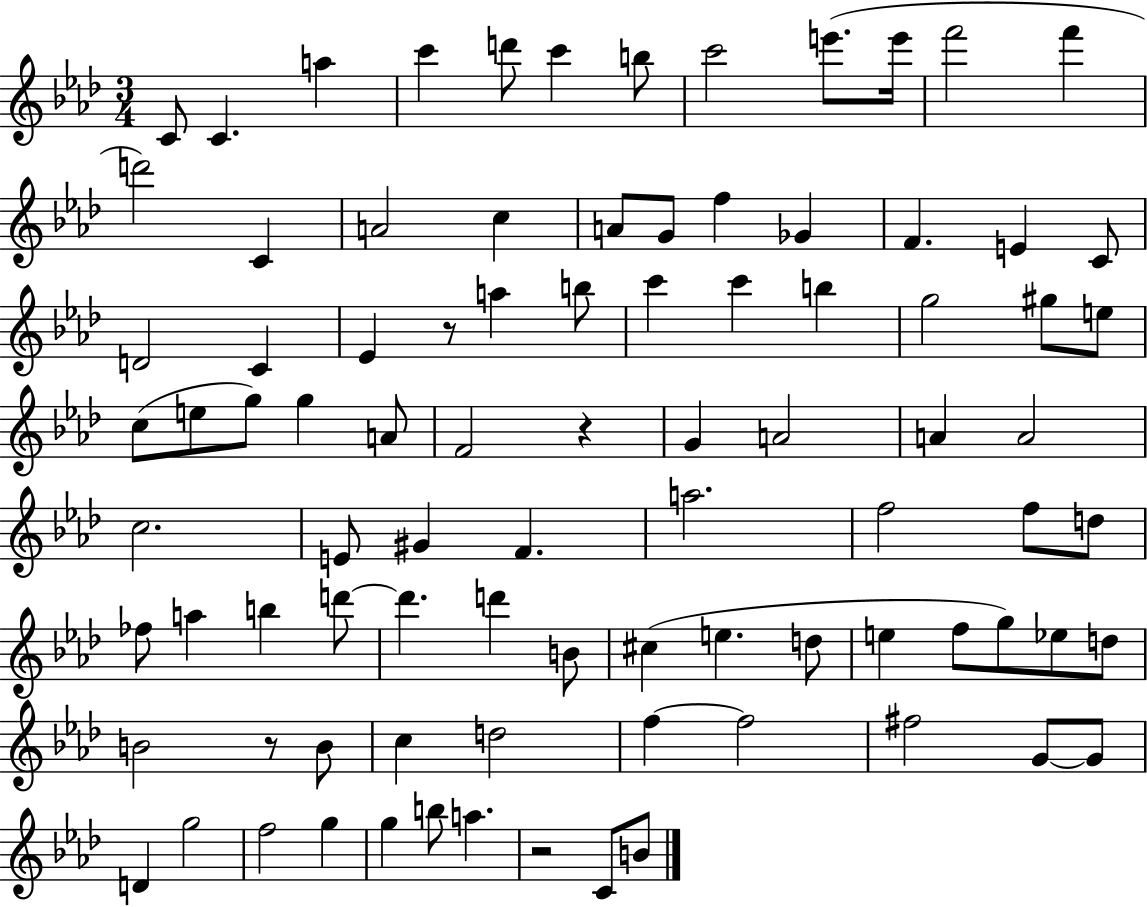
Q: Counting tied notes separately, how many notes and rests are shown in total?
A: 89